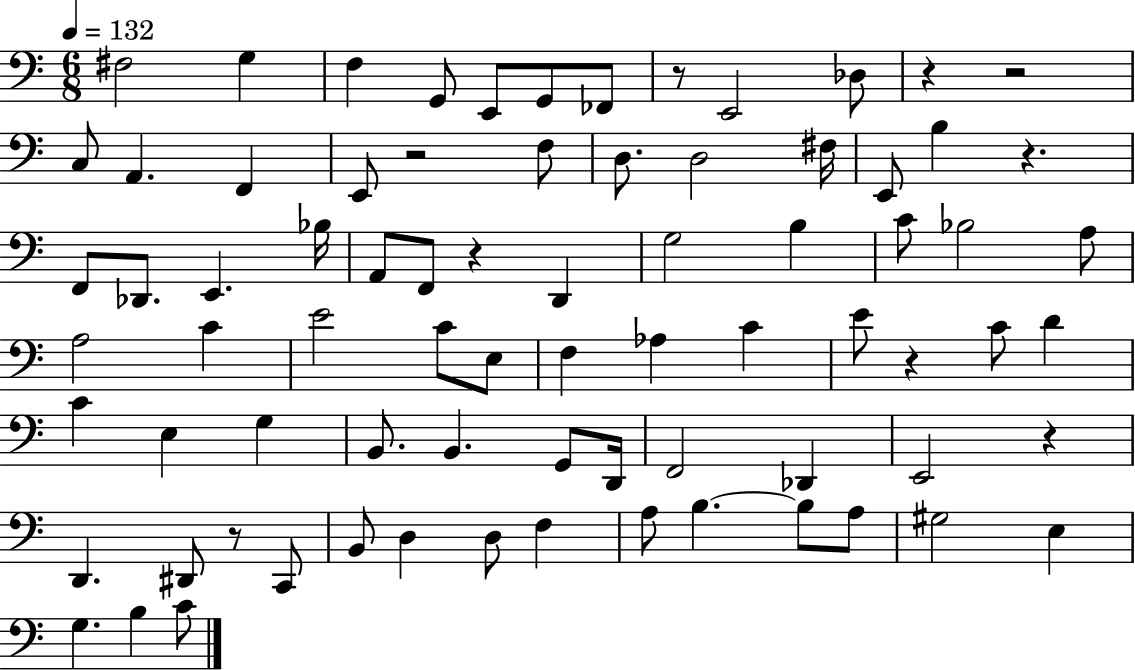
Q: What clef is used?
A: bass